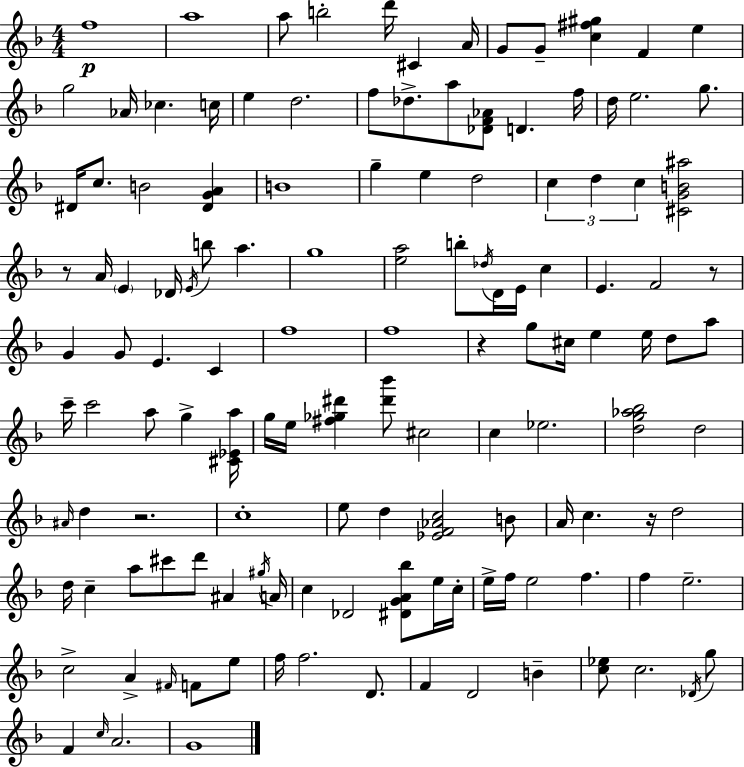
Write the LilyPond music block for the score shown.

{
  \clef treble
  \numericTimeSignature
  \time 4/4
  \key d \minor
  f''1\p | a''1 | a''8 b''2-. d'''16 cis'4 a'16 | g'8 g'8-- <c'' fis'' gis''>4 f'4 e''4 | \break g''2 aes'16 ces''4. c''16 | e''4 d''2. | f''8 des''8.-> a''8 <des' f' aes'>8 d'4. f''16 | d''16 e''2. g''8. | \break dis'16 c''8. b'2 <dis' g' a'>4 | b'1 | g''4-- e''4 d''2 | \tuplet 3/2 { c''4 d''4 c''4 } <cis' g' b' ais''>2 | \break r8 a'16 \parenthesize e'4 des'16 \acciaccatura { e'16 } b''8 a''4. | g''1 | <e'' a''>2 b''8-. \acciaccatura { des''16 } d'16 e'16 c''4 | e'4. f'2 r8 | \break g'4 g'8 e'4. c'4 | f''1 | f''1 | r4 g''8 cis''16 e''4 e''16 d''8 a''8 | \break c'''16-- c'''2 a''8 g''4-> <cis' ees' a''>16 | g''16 e''16 <fis'' ges'' dis'''>4 <dis''' bes'''>8 cis''2 | c''4 ees''2. | <d'' g'' aes'' bes''>2 d''2 | \break \grace { ais'16 } d''4 r2. | c''1-. | e''8 d''4 <ees' f' aes' c''>2 b'8 | a'16 c''4. r16 d''2 | \break d''16 c''4-- a''8 cis'''8 d'''8 ais'4 \acciaccatura { gis''16 } a'16 | c''4 des'2 <dis' g' a' bes''>8 e''16 c''16-. | e''16-> f''16 e''2 f''4. | f''4 e''2.-- | \break c''2-> a'4-> \grace { fis'16 } f'8 e''8 | f''16 f''2. d'8. | f'4 d'2 b'4-- | <c'' ees''>8 c''2. \acciaccatura { des'16 } g''8 | \break f'4 \grace { c''16 } a'2. | g'1 | \bar "|."
}